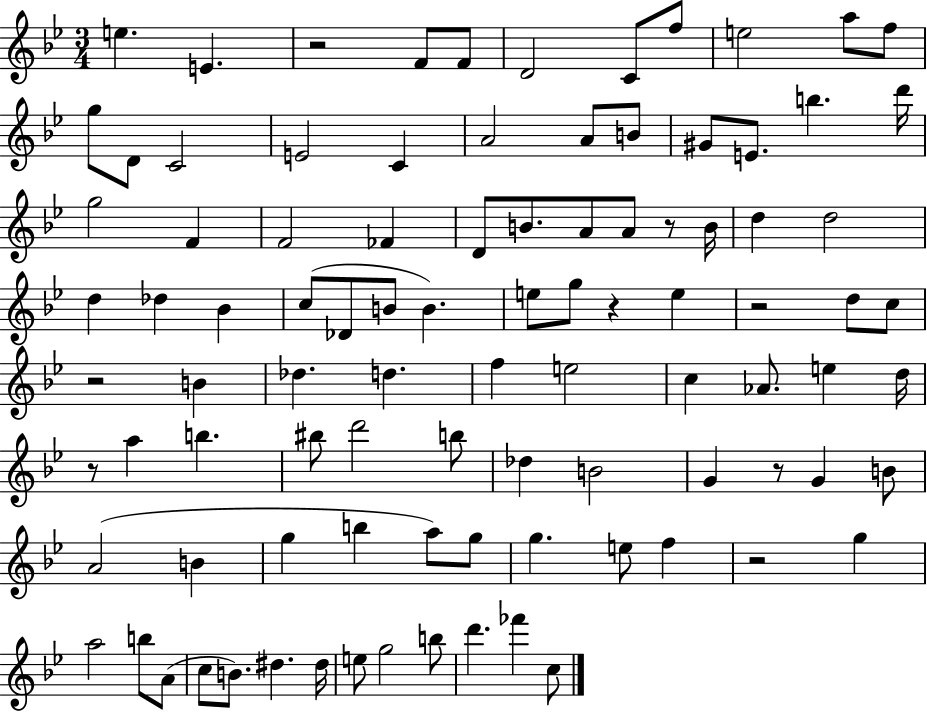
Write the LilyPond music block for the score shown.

{
  \clef treble
  \numericTimeSignature
  \time 3/4
  \key bes \major
  e''4. e'4. | r2 f'8 f'8 | d'2 c'8 f''8 | e''2 a''8 f''8 | \break g''8 d'8 c'2 | e'2 c'4 | a'2 a'8 b'8 | gis'8 e'8. b''4. d'''16 | \break g''2 f'4 | f'2 fes'4 | d'8 b'8. a'8 a'8 r8 b'16 | d''4 d''2 | \break d''4 des''4 bes'4 | c''8( des'8 b'8 b'4.) | e''8 g''8 r4 e''4 | r2 d''8 c''8 | \break r2 b'4 | des''4. d''4. | f''4 e''2 | c''4 aes'8. e''4 d''16 | \break r8 a''4 b''4. | bis''8 d'''2 b''8 | des''4 b'2 | g'4 r8 g'4 b'8 | \break a'2( b'4 | g''4 b''4 a''8) g''8 | g''4. e''8 f''4 | r2 g''4 | \break a''2 b''8 a'8( | c''8 b'8.) dis''4. dis''16 | e''8 g''2 b''8 | d'''4. fes'''4 c''8 | \break \bar "|."
}